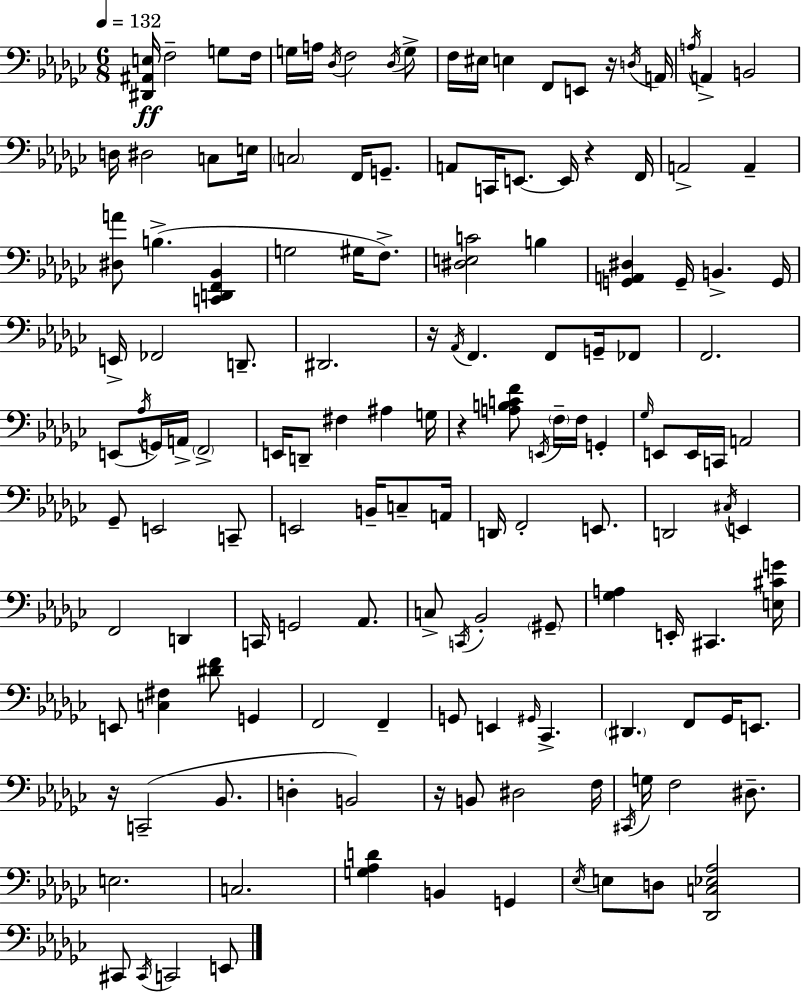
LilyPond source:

{
  \clef bass
  \numericTimeSignature
  \time 6/8
  \key ees \minor
  \tempo 4 = 132
  <dis, ais, e>16\ff f2-- g8 f16 | g16 a16 \acciaccatura { des16 } f2 \acciaccatura { des16 } g8-> | f16 eis16 e4 f,8 e,8 r16 \acciaccatura { d16 } a,16 | \acciaccatura { a16 } a,4-> b,2 | \break d16 dis2 c8 e16 | \parenthesize c2 f,16 g,8.-- | a,8 c,16 e,8.~ e,16 r4 f,16 | a,2-> a,4-- | \break <dis a'>8 b4.->( <c, d, f, bes,>4 | g2 gis16 f8.->) | <dis e c'>2 b4 | <g, a, dis>4 g,16-- b,4.-> g,16 | \break e,16-> fes,2 d,8.-- | dis,2. | r16 \acciaccatura { aes,16 } f,4. f,8 g,16-- fes,8 | f,2. | \break e,8( \acciaccatura { aes16 } g,16) a,16-> \parenthesize f,2-> | e,16 d,8-- fis4 ais4 g16 | r4 <a b c' f'>8 \acciaccatura { e,16 } \parenthesize f16-- f16 g,4-. | \grace { ges16 } e,8 e,16 c,16 a,2 | \break ges,8-- e,2 c,8-- | e,2 b,16-- c8-- a,16 | d,16 f,2-. e,8. | d,2 \acciaccatura { cis16 } e,4 | \break f,2 d,4 | c,16 g,2 aes,8. | c8-> \acciaccatura { c,16 } bes,2-. \parenthesize gis,8-- | <ges a>4 e,16-. cis,4. <e cis' g'>16 | \break e,8 <c fis>4 <dis' f'>8 g,4 | f,2 f,4-- | g,8 e,4 \grace { gis,16 } ces,4.-> | \parenthesize dis,4. f,8 ges,16 e,8. | \break r16 c,2--( bes,8. | d4-. b,2) | r16 b,8 dis2 f16 | \acciaccatura { cis,16 } g16 f2 dis8.-- | \break e2. | c2. | <g aes d'>4 b,4 g,4 | \acciaccatura { ees16 } e8 d8 <des, c ees aes>2 | \break cis,8 \acciaccatura { cis,16 } c,2 e,8 | \bar "|."
}